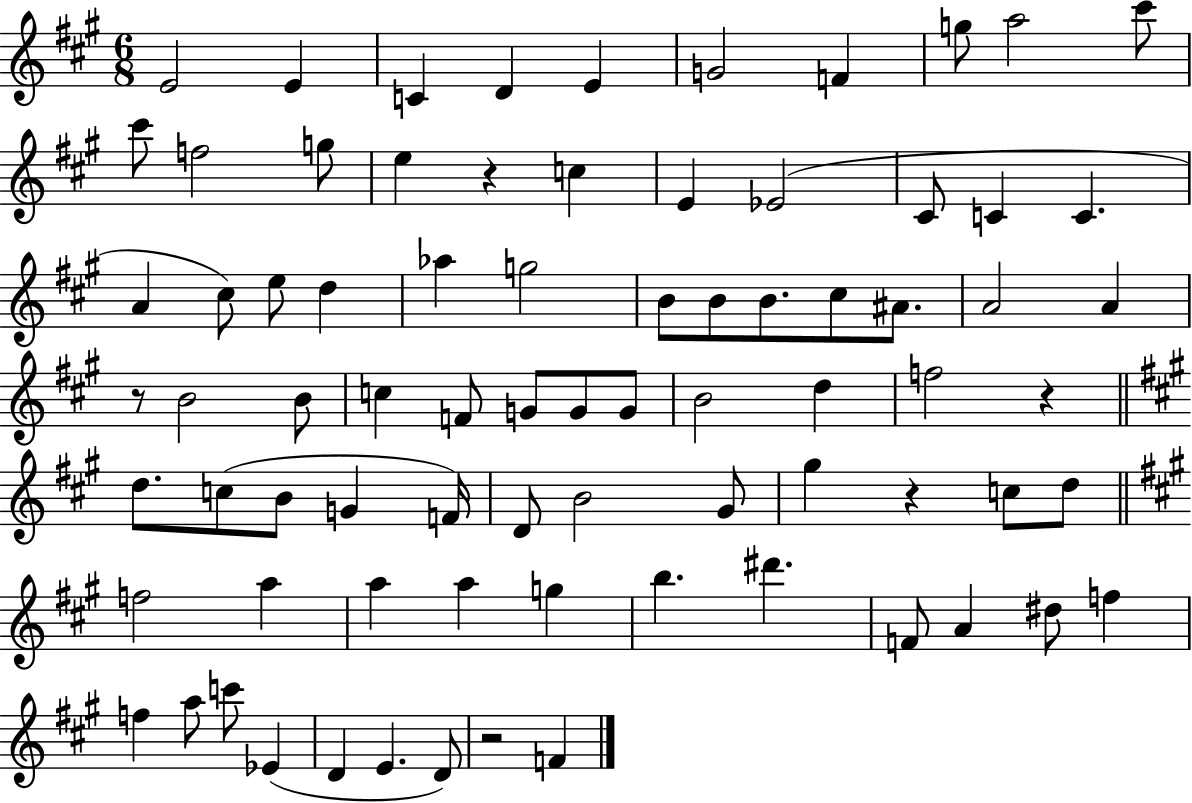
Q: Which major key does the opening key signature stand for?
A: A major